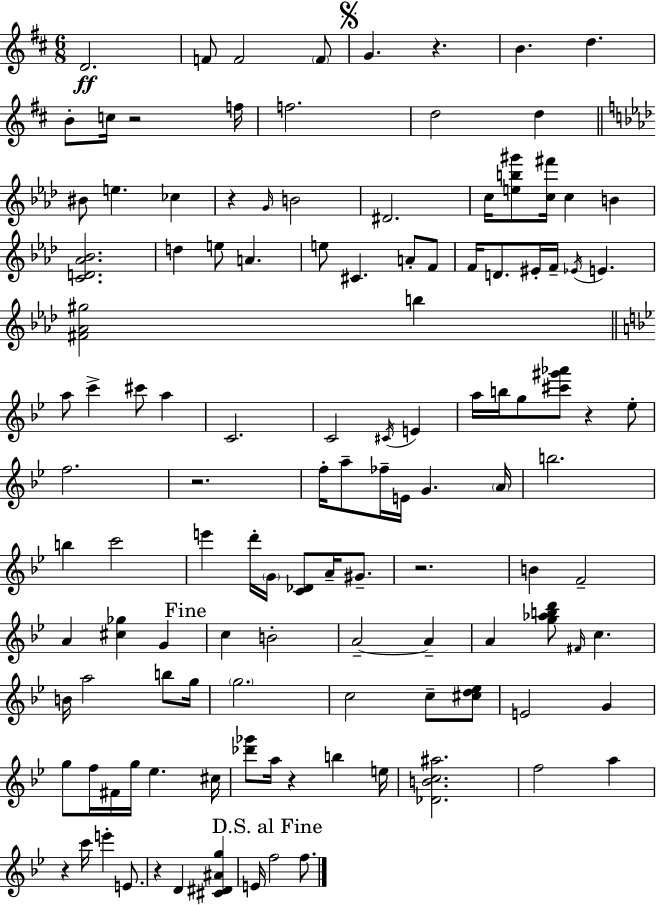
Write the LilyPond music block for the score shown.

{
  \clef treble
  \numericTimeSignature
  \time 6/8
  \key d \major
  d'2.\ff | f'8 f'2 \parenthesize f'8 | \mark \markup { \musicglyph "scripts.segno" } g'4. r4. | b'4. d''4. | \break b'8-. c''16 r2 f''16 | f''2. | d''2 d''4 | \bar "||" \break \key f \minor bis'8 e''4. ces''4 | r4 \grace { g'16 } b'2 | dis'2. | c''16 <e'' b'' gis'''>8 <c'' fis'''>16 c''4 b'4 | \break <c' d' aes' bes'>2. | d''4 e''8 a'4. | e''8 cis'4. a'8-. f'8 | f'16 d'8. eis'16-. f'16-- \acciaccatura { ees'16 } e'4. | \break <fis' aes' gis''>2 b''4 | \bar "||" \break \key bes \major a''8 c'''4-> cis'''8 a''4 | c'2. | c'2 \acciaccatura { cis'16 } e'4 | a''16 b''16 g''8 <cis''' gis''' aes'''>8 r4 ees''8-. | \break f''2. | r2. | f''16-. a''8-- fes''16-- e'16 g'4. \parenthesize a'16 | b''2. | \break b''4 c'''2 | e'''4 d'''16-. \parenthesize g'16 <c' des'>8 a'16-- gis'8.-- | r2. | b'4 f'2-- | \break a'4 <cis'' ges''>4 g'4 | \once \override Score.RehearsalMark.break-visibility = #begin-of-line-invisible \once \override Score.RehearsalMark.self-alignment-X = #RIGHT \mark "Fine" c''4 b'2-. | a'2--~ a'4-- | a'4 <g'' aes'' b'' d'''>8 \grace { fis'16 } c''4. | \break b'16 a''2 b''8 g''16 | \parenthesize g''2. | c''2 c''8-- <cis'' d'' ees''>8 | e'2 g'4 | \break g''8 f''16 fis'16 g''16 ees''4. cis''16 | <des''' ges'''>8 a''16 r4 b''4 e''16 | <des' b' c'' ais''>2. | f''2 a''4 | \break r4 c'''16 e'''4-. e'8. | r4 d'4 <cis' dis' ais' g''>4 | e'16 f''2 f''8. | \once \override Score.RehearsalMark.break-visibility = #begin-of-line-invisible \once \override Score.RehearsalMark.self-alignment-X = #RIGHT \mark "D.S. al Fine" \bar "|."
}